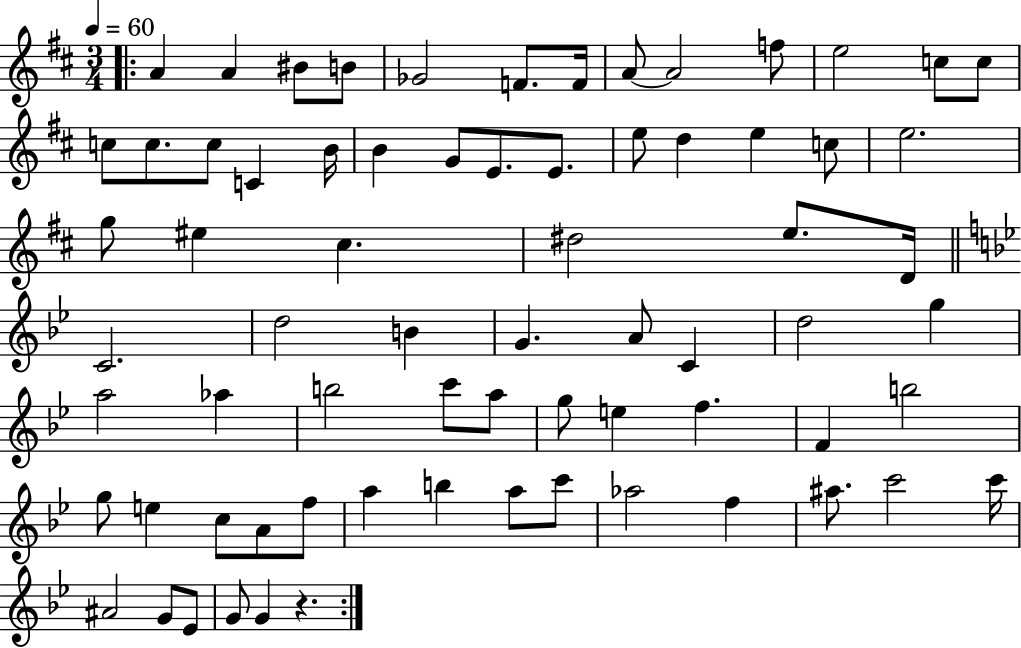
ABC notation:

X:1
T:
M:3/4
L:1/8
Q:1/4=60
K:D
|: A2 A2 ^B =B | _G4 =F3/2 =F/2 | A- A4 =f | e4 =c =c |
=c =c3/2 =c =C2 B/2 | B2 G E3/2 E3/2 | e d2 e2 =c | e6 |
g ^e2 c3 | ^d4 e3/2 =D/2 ||
K:Gm
C6 | d4 =B2 | G3 A C2 | d4 g2 |
a4 _a2 | =b4 c' a | g =e2 f3 | F2 =b4 |
g =e2 c A f | a2 =b2 a c' | _a4 f2 | ^a3/2 c'4 c'/2 |
^A4 G E | G G2 z3 :|